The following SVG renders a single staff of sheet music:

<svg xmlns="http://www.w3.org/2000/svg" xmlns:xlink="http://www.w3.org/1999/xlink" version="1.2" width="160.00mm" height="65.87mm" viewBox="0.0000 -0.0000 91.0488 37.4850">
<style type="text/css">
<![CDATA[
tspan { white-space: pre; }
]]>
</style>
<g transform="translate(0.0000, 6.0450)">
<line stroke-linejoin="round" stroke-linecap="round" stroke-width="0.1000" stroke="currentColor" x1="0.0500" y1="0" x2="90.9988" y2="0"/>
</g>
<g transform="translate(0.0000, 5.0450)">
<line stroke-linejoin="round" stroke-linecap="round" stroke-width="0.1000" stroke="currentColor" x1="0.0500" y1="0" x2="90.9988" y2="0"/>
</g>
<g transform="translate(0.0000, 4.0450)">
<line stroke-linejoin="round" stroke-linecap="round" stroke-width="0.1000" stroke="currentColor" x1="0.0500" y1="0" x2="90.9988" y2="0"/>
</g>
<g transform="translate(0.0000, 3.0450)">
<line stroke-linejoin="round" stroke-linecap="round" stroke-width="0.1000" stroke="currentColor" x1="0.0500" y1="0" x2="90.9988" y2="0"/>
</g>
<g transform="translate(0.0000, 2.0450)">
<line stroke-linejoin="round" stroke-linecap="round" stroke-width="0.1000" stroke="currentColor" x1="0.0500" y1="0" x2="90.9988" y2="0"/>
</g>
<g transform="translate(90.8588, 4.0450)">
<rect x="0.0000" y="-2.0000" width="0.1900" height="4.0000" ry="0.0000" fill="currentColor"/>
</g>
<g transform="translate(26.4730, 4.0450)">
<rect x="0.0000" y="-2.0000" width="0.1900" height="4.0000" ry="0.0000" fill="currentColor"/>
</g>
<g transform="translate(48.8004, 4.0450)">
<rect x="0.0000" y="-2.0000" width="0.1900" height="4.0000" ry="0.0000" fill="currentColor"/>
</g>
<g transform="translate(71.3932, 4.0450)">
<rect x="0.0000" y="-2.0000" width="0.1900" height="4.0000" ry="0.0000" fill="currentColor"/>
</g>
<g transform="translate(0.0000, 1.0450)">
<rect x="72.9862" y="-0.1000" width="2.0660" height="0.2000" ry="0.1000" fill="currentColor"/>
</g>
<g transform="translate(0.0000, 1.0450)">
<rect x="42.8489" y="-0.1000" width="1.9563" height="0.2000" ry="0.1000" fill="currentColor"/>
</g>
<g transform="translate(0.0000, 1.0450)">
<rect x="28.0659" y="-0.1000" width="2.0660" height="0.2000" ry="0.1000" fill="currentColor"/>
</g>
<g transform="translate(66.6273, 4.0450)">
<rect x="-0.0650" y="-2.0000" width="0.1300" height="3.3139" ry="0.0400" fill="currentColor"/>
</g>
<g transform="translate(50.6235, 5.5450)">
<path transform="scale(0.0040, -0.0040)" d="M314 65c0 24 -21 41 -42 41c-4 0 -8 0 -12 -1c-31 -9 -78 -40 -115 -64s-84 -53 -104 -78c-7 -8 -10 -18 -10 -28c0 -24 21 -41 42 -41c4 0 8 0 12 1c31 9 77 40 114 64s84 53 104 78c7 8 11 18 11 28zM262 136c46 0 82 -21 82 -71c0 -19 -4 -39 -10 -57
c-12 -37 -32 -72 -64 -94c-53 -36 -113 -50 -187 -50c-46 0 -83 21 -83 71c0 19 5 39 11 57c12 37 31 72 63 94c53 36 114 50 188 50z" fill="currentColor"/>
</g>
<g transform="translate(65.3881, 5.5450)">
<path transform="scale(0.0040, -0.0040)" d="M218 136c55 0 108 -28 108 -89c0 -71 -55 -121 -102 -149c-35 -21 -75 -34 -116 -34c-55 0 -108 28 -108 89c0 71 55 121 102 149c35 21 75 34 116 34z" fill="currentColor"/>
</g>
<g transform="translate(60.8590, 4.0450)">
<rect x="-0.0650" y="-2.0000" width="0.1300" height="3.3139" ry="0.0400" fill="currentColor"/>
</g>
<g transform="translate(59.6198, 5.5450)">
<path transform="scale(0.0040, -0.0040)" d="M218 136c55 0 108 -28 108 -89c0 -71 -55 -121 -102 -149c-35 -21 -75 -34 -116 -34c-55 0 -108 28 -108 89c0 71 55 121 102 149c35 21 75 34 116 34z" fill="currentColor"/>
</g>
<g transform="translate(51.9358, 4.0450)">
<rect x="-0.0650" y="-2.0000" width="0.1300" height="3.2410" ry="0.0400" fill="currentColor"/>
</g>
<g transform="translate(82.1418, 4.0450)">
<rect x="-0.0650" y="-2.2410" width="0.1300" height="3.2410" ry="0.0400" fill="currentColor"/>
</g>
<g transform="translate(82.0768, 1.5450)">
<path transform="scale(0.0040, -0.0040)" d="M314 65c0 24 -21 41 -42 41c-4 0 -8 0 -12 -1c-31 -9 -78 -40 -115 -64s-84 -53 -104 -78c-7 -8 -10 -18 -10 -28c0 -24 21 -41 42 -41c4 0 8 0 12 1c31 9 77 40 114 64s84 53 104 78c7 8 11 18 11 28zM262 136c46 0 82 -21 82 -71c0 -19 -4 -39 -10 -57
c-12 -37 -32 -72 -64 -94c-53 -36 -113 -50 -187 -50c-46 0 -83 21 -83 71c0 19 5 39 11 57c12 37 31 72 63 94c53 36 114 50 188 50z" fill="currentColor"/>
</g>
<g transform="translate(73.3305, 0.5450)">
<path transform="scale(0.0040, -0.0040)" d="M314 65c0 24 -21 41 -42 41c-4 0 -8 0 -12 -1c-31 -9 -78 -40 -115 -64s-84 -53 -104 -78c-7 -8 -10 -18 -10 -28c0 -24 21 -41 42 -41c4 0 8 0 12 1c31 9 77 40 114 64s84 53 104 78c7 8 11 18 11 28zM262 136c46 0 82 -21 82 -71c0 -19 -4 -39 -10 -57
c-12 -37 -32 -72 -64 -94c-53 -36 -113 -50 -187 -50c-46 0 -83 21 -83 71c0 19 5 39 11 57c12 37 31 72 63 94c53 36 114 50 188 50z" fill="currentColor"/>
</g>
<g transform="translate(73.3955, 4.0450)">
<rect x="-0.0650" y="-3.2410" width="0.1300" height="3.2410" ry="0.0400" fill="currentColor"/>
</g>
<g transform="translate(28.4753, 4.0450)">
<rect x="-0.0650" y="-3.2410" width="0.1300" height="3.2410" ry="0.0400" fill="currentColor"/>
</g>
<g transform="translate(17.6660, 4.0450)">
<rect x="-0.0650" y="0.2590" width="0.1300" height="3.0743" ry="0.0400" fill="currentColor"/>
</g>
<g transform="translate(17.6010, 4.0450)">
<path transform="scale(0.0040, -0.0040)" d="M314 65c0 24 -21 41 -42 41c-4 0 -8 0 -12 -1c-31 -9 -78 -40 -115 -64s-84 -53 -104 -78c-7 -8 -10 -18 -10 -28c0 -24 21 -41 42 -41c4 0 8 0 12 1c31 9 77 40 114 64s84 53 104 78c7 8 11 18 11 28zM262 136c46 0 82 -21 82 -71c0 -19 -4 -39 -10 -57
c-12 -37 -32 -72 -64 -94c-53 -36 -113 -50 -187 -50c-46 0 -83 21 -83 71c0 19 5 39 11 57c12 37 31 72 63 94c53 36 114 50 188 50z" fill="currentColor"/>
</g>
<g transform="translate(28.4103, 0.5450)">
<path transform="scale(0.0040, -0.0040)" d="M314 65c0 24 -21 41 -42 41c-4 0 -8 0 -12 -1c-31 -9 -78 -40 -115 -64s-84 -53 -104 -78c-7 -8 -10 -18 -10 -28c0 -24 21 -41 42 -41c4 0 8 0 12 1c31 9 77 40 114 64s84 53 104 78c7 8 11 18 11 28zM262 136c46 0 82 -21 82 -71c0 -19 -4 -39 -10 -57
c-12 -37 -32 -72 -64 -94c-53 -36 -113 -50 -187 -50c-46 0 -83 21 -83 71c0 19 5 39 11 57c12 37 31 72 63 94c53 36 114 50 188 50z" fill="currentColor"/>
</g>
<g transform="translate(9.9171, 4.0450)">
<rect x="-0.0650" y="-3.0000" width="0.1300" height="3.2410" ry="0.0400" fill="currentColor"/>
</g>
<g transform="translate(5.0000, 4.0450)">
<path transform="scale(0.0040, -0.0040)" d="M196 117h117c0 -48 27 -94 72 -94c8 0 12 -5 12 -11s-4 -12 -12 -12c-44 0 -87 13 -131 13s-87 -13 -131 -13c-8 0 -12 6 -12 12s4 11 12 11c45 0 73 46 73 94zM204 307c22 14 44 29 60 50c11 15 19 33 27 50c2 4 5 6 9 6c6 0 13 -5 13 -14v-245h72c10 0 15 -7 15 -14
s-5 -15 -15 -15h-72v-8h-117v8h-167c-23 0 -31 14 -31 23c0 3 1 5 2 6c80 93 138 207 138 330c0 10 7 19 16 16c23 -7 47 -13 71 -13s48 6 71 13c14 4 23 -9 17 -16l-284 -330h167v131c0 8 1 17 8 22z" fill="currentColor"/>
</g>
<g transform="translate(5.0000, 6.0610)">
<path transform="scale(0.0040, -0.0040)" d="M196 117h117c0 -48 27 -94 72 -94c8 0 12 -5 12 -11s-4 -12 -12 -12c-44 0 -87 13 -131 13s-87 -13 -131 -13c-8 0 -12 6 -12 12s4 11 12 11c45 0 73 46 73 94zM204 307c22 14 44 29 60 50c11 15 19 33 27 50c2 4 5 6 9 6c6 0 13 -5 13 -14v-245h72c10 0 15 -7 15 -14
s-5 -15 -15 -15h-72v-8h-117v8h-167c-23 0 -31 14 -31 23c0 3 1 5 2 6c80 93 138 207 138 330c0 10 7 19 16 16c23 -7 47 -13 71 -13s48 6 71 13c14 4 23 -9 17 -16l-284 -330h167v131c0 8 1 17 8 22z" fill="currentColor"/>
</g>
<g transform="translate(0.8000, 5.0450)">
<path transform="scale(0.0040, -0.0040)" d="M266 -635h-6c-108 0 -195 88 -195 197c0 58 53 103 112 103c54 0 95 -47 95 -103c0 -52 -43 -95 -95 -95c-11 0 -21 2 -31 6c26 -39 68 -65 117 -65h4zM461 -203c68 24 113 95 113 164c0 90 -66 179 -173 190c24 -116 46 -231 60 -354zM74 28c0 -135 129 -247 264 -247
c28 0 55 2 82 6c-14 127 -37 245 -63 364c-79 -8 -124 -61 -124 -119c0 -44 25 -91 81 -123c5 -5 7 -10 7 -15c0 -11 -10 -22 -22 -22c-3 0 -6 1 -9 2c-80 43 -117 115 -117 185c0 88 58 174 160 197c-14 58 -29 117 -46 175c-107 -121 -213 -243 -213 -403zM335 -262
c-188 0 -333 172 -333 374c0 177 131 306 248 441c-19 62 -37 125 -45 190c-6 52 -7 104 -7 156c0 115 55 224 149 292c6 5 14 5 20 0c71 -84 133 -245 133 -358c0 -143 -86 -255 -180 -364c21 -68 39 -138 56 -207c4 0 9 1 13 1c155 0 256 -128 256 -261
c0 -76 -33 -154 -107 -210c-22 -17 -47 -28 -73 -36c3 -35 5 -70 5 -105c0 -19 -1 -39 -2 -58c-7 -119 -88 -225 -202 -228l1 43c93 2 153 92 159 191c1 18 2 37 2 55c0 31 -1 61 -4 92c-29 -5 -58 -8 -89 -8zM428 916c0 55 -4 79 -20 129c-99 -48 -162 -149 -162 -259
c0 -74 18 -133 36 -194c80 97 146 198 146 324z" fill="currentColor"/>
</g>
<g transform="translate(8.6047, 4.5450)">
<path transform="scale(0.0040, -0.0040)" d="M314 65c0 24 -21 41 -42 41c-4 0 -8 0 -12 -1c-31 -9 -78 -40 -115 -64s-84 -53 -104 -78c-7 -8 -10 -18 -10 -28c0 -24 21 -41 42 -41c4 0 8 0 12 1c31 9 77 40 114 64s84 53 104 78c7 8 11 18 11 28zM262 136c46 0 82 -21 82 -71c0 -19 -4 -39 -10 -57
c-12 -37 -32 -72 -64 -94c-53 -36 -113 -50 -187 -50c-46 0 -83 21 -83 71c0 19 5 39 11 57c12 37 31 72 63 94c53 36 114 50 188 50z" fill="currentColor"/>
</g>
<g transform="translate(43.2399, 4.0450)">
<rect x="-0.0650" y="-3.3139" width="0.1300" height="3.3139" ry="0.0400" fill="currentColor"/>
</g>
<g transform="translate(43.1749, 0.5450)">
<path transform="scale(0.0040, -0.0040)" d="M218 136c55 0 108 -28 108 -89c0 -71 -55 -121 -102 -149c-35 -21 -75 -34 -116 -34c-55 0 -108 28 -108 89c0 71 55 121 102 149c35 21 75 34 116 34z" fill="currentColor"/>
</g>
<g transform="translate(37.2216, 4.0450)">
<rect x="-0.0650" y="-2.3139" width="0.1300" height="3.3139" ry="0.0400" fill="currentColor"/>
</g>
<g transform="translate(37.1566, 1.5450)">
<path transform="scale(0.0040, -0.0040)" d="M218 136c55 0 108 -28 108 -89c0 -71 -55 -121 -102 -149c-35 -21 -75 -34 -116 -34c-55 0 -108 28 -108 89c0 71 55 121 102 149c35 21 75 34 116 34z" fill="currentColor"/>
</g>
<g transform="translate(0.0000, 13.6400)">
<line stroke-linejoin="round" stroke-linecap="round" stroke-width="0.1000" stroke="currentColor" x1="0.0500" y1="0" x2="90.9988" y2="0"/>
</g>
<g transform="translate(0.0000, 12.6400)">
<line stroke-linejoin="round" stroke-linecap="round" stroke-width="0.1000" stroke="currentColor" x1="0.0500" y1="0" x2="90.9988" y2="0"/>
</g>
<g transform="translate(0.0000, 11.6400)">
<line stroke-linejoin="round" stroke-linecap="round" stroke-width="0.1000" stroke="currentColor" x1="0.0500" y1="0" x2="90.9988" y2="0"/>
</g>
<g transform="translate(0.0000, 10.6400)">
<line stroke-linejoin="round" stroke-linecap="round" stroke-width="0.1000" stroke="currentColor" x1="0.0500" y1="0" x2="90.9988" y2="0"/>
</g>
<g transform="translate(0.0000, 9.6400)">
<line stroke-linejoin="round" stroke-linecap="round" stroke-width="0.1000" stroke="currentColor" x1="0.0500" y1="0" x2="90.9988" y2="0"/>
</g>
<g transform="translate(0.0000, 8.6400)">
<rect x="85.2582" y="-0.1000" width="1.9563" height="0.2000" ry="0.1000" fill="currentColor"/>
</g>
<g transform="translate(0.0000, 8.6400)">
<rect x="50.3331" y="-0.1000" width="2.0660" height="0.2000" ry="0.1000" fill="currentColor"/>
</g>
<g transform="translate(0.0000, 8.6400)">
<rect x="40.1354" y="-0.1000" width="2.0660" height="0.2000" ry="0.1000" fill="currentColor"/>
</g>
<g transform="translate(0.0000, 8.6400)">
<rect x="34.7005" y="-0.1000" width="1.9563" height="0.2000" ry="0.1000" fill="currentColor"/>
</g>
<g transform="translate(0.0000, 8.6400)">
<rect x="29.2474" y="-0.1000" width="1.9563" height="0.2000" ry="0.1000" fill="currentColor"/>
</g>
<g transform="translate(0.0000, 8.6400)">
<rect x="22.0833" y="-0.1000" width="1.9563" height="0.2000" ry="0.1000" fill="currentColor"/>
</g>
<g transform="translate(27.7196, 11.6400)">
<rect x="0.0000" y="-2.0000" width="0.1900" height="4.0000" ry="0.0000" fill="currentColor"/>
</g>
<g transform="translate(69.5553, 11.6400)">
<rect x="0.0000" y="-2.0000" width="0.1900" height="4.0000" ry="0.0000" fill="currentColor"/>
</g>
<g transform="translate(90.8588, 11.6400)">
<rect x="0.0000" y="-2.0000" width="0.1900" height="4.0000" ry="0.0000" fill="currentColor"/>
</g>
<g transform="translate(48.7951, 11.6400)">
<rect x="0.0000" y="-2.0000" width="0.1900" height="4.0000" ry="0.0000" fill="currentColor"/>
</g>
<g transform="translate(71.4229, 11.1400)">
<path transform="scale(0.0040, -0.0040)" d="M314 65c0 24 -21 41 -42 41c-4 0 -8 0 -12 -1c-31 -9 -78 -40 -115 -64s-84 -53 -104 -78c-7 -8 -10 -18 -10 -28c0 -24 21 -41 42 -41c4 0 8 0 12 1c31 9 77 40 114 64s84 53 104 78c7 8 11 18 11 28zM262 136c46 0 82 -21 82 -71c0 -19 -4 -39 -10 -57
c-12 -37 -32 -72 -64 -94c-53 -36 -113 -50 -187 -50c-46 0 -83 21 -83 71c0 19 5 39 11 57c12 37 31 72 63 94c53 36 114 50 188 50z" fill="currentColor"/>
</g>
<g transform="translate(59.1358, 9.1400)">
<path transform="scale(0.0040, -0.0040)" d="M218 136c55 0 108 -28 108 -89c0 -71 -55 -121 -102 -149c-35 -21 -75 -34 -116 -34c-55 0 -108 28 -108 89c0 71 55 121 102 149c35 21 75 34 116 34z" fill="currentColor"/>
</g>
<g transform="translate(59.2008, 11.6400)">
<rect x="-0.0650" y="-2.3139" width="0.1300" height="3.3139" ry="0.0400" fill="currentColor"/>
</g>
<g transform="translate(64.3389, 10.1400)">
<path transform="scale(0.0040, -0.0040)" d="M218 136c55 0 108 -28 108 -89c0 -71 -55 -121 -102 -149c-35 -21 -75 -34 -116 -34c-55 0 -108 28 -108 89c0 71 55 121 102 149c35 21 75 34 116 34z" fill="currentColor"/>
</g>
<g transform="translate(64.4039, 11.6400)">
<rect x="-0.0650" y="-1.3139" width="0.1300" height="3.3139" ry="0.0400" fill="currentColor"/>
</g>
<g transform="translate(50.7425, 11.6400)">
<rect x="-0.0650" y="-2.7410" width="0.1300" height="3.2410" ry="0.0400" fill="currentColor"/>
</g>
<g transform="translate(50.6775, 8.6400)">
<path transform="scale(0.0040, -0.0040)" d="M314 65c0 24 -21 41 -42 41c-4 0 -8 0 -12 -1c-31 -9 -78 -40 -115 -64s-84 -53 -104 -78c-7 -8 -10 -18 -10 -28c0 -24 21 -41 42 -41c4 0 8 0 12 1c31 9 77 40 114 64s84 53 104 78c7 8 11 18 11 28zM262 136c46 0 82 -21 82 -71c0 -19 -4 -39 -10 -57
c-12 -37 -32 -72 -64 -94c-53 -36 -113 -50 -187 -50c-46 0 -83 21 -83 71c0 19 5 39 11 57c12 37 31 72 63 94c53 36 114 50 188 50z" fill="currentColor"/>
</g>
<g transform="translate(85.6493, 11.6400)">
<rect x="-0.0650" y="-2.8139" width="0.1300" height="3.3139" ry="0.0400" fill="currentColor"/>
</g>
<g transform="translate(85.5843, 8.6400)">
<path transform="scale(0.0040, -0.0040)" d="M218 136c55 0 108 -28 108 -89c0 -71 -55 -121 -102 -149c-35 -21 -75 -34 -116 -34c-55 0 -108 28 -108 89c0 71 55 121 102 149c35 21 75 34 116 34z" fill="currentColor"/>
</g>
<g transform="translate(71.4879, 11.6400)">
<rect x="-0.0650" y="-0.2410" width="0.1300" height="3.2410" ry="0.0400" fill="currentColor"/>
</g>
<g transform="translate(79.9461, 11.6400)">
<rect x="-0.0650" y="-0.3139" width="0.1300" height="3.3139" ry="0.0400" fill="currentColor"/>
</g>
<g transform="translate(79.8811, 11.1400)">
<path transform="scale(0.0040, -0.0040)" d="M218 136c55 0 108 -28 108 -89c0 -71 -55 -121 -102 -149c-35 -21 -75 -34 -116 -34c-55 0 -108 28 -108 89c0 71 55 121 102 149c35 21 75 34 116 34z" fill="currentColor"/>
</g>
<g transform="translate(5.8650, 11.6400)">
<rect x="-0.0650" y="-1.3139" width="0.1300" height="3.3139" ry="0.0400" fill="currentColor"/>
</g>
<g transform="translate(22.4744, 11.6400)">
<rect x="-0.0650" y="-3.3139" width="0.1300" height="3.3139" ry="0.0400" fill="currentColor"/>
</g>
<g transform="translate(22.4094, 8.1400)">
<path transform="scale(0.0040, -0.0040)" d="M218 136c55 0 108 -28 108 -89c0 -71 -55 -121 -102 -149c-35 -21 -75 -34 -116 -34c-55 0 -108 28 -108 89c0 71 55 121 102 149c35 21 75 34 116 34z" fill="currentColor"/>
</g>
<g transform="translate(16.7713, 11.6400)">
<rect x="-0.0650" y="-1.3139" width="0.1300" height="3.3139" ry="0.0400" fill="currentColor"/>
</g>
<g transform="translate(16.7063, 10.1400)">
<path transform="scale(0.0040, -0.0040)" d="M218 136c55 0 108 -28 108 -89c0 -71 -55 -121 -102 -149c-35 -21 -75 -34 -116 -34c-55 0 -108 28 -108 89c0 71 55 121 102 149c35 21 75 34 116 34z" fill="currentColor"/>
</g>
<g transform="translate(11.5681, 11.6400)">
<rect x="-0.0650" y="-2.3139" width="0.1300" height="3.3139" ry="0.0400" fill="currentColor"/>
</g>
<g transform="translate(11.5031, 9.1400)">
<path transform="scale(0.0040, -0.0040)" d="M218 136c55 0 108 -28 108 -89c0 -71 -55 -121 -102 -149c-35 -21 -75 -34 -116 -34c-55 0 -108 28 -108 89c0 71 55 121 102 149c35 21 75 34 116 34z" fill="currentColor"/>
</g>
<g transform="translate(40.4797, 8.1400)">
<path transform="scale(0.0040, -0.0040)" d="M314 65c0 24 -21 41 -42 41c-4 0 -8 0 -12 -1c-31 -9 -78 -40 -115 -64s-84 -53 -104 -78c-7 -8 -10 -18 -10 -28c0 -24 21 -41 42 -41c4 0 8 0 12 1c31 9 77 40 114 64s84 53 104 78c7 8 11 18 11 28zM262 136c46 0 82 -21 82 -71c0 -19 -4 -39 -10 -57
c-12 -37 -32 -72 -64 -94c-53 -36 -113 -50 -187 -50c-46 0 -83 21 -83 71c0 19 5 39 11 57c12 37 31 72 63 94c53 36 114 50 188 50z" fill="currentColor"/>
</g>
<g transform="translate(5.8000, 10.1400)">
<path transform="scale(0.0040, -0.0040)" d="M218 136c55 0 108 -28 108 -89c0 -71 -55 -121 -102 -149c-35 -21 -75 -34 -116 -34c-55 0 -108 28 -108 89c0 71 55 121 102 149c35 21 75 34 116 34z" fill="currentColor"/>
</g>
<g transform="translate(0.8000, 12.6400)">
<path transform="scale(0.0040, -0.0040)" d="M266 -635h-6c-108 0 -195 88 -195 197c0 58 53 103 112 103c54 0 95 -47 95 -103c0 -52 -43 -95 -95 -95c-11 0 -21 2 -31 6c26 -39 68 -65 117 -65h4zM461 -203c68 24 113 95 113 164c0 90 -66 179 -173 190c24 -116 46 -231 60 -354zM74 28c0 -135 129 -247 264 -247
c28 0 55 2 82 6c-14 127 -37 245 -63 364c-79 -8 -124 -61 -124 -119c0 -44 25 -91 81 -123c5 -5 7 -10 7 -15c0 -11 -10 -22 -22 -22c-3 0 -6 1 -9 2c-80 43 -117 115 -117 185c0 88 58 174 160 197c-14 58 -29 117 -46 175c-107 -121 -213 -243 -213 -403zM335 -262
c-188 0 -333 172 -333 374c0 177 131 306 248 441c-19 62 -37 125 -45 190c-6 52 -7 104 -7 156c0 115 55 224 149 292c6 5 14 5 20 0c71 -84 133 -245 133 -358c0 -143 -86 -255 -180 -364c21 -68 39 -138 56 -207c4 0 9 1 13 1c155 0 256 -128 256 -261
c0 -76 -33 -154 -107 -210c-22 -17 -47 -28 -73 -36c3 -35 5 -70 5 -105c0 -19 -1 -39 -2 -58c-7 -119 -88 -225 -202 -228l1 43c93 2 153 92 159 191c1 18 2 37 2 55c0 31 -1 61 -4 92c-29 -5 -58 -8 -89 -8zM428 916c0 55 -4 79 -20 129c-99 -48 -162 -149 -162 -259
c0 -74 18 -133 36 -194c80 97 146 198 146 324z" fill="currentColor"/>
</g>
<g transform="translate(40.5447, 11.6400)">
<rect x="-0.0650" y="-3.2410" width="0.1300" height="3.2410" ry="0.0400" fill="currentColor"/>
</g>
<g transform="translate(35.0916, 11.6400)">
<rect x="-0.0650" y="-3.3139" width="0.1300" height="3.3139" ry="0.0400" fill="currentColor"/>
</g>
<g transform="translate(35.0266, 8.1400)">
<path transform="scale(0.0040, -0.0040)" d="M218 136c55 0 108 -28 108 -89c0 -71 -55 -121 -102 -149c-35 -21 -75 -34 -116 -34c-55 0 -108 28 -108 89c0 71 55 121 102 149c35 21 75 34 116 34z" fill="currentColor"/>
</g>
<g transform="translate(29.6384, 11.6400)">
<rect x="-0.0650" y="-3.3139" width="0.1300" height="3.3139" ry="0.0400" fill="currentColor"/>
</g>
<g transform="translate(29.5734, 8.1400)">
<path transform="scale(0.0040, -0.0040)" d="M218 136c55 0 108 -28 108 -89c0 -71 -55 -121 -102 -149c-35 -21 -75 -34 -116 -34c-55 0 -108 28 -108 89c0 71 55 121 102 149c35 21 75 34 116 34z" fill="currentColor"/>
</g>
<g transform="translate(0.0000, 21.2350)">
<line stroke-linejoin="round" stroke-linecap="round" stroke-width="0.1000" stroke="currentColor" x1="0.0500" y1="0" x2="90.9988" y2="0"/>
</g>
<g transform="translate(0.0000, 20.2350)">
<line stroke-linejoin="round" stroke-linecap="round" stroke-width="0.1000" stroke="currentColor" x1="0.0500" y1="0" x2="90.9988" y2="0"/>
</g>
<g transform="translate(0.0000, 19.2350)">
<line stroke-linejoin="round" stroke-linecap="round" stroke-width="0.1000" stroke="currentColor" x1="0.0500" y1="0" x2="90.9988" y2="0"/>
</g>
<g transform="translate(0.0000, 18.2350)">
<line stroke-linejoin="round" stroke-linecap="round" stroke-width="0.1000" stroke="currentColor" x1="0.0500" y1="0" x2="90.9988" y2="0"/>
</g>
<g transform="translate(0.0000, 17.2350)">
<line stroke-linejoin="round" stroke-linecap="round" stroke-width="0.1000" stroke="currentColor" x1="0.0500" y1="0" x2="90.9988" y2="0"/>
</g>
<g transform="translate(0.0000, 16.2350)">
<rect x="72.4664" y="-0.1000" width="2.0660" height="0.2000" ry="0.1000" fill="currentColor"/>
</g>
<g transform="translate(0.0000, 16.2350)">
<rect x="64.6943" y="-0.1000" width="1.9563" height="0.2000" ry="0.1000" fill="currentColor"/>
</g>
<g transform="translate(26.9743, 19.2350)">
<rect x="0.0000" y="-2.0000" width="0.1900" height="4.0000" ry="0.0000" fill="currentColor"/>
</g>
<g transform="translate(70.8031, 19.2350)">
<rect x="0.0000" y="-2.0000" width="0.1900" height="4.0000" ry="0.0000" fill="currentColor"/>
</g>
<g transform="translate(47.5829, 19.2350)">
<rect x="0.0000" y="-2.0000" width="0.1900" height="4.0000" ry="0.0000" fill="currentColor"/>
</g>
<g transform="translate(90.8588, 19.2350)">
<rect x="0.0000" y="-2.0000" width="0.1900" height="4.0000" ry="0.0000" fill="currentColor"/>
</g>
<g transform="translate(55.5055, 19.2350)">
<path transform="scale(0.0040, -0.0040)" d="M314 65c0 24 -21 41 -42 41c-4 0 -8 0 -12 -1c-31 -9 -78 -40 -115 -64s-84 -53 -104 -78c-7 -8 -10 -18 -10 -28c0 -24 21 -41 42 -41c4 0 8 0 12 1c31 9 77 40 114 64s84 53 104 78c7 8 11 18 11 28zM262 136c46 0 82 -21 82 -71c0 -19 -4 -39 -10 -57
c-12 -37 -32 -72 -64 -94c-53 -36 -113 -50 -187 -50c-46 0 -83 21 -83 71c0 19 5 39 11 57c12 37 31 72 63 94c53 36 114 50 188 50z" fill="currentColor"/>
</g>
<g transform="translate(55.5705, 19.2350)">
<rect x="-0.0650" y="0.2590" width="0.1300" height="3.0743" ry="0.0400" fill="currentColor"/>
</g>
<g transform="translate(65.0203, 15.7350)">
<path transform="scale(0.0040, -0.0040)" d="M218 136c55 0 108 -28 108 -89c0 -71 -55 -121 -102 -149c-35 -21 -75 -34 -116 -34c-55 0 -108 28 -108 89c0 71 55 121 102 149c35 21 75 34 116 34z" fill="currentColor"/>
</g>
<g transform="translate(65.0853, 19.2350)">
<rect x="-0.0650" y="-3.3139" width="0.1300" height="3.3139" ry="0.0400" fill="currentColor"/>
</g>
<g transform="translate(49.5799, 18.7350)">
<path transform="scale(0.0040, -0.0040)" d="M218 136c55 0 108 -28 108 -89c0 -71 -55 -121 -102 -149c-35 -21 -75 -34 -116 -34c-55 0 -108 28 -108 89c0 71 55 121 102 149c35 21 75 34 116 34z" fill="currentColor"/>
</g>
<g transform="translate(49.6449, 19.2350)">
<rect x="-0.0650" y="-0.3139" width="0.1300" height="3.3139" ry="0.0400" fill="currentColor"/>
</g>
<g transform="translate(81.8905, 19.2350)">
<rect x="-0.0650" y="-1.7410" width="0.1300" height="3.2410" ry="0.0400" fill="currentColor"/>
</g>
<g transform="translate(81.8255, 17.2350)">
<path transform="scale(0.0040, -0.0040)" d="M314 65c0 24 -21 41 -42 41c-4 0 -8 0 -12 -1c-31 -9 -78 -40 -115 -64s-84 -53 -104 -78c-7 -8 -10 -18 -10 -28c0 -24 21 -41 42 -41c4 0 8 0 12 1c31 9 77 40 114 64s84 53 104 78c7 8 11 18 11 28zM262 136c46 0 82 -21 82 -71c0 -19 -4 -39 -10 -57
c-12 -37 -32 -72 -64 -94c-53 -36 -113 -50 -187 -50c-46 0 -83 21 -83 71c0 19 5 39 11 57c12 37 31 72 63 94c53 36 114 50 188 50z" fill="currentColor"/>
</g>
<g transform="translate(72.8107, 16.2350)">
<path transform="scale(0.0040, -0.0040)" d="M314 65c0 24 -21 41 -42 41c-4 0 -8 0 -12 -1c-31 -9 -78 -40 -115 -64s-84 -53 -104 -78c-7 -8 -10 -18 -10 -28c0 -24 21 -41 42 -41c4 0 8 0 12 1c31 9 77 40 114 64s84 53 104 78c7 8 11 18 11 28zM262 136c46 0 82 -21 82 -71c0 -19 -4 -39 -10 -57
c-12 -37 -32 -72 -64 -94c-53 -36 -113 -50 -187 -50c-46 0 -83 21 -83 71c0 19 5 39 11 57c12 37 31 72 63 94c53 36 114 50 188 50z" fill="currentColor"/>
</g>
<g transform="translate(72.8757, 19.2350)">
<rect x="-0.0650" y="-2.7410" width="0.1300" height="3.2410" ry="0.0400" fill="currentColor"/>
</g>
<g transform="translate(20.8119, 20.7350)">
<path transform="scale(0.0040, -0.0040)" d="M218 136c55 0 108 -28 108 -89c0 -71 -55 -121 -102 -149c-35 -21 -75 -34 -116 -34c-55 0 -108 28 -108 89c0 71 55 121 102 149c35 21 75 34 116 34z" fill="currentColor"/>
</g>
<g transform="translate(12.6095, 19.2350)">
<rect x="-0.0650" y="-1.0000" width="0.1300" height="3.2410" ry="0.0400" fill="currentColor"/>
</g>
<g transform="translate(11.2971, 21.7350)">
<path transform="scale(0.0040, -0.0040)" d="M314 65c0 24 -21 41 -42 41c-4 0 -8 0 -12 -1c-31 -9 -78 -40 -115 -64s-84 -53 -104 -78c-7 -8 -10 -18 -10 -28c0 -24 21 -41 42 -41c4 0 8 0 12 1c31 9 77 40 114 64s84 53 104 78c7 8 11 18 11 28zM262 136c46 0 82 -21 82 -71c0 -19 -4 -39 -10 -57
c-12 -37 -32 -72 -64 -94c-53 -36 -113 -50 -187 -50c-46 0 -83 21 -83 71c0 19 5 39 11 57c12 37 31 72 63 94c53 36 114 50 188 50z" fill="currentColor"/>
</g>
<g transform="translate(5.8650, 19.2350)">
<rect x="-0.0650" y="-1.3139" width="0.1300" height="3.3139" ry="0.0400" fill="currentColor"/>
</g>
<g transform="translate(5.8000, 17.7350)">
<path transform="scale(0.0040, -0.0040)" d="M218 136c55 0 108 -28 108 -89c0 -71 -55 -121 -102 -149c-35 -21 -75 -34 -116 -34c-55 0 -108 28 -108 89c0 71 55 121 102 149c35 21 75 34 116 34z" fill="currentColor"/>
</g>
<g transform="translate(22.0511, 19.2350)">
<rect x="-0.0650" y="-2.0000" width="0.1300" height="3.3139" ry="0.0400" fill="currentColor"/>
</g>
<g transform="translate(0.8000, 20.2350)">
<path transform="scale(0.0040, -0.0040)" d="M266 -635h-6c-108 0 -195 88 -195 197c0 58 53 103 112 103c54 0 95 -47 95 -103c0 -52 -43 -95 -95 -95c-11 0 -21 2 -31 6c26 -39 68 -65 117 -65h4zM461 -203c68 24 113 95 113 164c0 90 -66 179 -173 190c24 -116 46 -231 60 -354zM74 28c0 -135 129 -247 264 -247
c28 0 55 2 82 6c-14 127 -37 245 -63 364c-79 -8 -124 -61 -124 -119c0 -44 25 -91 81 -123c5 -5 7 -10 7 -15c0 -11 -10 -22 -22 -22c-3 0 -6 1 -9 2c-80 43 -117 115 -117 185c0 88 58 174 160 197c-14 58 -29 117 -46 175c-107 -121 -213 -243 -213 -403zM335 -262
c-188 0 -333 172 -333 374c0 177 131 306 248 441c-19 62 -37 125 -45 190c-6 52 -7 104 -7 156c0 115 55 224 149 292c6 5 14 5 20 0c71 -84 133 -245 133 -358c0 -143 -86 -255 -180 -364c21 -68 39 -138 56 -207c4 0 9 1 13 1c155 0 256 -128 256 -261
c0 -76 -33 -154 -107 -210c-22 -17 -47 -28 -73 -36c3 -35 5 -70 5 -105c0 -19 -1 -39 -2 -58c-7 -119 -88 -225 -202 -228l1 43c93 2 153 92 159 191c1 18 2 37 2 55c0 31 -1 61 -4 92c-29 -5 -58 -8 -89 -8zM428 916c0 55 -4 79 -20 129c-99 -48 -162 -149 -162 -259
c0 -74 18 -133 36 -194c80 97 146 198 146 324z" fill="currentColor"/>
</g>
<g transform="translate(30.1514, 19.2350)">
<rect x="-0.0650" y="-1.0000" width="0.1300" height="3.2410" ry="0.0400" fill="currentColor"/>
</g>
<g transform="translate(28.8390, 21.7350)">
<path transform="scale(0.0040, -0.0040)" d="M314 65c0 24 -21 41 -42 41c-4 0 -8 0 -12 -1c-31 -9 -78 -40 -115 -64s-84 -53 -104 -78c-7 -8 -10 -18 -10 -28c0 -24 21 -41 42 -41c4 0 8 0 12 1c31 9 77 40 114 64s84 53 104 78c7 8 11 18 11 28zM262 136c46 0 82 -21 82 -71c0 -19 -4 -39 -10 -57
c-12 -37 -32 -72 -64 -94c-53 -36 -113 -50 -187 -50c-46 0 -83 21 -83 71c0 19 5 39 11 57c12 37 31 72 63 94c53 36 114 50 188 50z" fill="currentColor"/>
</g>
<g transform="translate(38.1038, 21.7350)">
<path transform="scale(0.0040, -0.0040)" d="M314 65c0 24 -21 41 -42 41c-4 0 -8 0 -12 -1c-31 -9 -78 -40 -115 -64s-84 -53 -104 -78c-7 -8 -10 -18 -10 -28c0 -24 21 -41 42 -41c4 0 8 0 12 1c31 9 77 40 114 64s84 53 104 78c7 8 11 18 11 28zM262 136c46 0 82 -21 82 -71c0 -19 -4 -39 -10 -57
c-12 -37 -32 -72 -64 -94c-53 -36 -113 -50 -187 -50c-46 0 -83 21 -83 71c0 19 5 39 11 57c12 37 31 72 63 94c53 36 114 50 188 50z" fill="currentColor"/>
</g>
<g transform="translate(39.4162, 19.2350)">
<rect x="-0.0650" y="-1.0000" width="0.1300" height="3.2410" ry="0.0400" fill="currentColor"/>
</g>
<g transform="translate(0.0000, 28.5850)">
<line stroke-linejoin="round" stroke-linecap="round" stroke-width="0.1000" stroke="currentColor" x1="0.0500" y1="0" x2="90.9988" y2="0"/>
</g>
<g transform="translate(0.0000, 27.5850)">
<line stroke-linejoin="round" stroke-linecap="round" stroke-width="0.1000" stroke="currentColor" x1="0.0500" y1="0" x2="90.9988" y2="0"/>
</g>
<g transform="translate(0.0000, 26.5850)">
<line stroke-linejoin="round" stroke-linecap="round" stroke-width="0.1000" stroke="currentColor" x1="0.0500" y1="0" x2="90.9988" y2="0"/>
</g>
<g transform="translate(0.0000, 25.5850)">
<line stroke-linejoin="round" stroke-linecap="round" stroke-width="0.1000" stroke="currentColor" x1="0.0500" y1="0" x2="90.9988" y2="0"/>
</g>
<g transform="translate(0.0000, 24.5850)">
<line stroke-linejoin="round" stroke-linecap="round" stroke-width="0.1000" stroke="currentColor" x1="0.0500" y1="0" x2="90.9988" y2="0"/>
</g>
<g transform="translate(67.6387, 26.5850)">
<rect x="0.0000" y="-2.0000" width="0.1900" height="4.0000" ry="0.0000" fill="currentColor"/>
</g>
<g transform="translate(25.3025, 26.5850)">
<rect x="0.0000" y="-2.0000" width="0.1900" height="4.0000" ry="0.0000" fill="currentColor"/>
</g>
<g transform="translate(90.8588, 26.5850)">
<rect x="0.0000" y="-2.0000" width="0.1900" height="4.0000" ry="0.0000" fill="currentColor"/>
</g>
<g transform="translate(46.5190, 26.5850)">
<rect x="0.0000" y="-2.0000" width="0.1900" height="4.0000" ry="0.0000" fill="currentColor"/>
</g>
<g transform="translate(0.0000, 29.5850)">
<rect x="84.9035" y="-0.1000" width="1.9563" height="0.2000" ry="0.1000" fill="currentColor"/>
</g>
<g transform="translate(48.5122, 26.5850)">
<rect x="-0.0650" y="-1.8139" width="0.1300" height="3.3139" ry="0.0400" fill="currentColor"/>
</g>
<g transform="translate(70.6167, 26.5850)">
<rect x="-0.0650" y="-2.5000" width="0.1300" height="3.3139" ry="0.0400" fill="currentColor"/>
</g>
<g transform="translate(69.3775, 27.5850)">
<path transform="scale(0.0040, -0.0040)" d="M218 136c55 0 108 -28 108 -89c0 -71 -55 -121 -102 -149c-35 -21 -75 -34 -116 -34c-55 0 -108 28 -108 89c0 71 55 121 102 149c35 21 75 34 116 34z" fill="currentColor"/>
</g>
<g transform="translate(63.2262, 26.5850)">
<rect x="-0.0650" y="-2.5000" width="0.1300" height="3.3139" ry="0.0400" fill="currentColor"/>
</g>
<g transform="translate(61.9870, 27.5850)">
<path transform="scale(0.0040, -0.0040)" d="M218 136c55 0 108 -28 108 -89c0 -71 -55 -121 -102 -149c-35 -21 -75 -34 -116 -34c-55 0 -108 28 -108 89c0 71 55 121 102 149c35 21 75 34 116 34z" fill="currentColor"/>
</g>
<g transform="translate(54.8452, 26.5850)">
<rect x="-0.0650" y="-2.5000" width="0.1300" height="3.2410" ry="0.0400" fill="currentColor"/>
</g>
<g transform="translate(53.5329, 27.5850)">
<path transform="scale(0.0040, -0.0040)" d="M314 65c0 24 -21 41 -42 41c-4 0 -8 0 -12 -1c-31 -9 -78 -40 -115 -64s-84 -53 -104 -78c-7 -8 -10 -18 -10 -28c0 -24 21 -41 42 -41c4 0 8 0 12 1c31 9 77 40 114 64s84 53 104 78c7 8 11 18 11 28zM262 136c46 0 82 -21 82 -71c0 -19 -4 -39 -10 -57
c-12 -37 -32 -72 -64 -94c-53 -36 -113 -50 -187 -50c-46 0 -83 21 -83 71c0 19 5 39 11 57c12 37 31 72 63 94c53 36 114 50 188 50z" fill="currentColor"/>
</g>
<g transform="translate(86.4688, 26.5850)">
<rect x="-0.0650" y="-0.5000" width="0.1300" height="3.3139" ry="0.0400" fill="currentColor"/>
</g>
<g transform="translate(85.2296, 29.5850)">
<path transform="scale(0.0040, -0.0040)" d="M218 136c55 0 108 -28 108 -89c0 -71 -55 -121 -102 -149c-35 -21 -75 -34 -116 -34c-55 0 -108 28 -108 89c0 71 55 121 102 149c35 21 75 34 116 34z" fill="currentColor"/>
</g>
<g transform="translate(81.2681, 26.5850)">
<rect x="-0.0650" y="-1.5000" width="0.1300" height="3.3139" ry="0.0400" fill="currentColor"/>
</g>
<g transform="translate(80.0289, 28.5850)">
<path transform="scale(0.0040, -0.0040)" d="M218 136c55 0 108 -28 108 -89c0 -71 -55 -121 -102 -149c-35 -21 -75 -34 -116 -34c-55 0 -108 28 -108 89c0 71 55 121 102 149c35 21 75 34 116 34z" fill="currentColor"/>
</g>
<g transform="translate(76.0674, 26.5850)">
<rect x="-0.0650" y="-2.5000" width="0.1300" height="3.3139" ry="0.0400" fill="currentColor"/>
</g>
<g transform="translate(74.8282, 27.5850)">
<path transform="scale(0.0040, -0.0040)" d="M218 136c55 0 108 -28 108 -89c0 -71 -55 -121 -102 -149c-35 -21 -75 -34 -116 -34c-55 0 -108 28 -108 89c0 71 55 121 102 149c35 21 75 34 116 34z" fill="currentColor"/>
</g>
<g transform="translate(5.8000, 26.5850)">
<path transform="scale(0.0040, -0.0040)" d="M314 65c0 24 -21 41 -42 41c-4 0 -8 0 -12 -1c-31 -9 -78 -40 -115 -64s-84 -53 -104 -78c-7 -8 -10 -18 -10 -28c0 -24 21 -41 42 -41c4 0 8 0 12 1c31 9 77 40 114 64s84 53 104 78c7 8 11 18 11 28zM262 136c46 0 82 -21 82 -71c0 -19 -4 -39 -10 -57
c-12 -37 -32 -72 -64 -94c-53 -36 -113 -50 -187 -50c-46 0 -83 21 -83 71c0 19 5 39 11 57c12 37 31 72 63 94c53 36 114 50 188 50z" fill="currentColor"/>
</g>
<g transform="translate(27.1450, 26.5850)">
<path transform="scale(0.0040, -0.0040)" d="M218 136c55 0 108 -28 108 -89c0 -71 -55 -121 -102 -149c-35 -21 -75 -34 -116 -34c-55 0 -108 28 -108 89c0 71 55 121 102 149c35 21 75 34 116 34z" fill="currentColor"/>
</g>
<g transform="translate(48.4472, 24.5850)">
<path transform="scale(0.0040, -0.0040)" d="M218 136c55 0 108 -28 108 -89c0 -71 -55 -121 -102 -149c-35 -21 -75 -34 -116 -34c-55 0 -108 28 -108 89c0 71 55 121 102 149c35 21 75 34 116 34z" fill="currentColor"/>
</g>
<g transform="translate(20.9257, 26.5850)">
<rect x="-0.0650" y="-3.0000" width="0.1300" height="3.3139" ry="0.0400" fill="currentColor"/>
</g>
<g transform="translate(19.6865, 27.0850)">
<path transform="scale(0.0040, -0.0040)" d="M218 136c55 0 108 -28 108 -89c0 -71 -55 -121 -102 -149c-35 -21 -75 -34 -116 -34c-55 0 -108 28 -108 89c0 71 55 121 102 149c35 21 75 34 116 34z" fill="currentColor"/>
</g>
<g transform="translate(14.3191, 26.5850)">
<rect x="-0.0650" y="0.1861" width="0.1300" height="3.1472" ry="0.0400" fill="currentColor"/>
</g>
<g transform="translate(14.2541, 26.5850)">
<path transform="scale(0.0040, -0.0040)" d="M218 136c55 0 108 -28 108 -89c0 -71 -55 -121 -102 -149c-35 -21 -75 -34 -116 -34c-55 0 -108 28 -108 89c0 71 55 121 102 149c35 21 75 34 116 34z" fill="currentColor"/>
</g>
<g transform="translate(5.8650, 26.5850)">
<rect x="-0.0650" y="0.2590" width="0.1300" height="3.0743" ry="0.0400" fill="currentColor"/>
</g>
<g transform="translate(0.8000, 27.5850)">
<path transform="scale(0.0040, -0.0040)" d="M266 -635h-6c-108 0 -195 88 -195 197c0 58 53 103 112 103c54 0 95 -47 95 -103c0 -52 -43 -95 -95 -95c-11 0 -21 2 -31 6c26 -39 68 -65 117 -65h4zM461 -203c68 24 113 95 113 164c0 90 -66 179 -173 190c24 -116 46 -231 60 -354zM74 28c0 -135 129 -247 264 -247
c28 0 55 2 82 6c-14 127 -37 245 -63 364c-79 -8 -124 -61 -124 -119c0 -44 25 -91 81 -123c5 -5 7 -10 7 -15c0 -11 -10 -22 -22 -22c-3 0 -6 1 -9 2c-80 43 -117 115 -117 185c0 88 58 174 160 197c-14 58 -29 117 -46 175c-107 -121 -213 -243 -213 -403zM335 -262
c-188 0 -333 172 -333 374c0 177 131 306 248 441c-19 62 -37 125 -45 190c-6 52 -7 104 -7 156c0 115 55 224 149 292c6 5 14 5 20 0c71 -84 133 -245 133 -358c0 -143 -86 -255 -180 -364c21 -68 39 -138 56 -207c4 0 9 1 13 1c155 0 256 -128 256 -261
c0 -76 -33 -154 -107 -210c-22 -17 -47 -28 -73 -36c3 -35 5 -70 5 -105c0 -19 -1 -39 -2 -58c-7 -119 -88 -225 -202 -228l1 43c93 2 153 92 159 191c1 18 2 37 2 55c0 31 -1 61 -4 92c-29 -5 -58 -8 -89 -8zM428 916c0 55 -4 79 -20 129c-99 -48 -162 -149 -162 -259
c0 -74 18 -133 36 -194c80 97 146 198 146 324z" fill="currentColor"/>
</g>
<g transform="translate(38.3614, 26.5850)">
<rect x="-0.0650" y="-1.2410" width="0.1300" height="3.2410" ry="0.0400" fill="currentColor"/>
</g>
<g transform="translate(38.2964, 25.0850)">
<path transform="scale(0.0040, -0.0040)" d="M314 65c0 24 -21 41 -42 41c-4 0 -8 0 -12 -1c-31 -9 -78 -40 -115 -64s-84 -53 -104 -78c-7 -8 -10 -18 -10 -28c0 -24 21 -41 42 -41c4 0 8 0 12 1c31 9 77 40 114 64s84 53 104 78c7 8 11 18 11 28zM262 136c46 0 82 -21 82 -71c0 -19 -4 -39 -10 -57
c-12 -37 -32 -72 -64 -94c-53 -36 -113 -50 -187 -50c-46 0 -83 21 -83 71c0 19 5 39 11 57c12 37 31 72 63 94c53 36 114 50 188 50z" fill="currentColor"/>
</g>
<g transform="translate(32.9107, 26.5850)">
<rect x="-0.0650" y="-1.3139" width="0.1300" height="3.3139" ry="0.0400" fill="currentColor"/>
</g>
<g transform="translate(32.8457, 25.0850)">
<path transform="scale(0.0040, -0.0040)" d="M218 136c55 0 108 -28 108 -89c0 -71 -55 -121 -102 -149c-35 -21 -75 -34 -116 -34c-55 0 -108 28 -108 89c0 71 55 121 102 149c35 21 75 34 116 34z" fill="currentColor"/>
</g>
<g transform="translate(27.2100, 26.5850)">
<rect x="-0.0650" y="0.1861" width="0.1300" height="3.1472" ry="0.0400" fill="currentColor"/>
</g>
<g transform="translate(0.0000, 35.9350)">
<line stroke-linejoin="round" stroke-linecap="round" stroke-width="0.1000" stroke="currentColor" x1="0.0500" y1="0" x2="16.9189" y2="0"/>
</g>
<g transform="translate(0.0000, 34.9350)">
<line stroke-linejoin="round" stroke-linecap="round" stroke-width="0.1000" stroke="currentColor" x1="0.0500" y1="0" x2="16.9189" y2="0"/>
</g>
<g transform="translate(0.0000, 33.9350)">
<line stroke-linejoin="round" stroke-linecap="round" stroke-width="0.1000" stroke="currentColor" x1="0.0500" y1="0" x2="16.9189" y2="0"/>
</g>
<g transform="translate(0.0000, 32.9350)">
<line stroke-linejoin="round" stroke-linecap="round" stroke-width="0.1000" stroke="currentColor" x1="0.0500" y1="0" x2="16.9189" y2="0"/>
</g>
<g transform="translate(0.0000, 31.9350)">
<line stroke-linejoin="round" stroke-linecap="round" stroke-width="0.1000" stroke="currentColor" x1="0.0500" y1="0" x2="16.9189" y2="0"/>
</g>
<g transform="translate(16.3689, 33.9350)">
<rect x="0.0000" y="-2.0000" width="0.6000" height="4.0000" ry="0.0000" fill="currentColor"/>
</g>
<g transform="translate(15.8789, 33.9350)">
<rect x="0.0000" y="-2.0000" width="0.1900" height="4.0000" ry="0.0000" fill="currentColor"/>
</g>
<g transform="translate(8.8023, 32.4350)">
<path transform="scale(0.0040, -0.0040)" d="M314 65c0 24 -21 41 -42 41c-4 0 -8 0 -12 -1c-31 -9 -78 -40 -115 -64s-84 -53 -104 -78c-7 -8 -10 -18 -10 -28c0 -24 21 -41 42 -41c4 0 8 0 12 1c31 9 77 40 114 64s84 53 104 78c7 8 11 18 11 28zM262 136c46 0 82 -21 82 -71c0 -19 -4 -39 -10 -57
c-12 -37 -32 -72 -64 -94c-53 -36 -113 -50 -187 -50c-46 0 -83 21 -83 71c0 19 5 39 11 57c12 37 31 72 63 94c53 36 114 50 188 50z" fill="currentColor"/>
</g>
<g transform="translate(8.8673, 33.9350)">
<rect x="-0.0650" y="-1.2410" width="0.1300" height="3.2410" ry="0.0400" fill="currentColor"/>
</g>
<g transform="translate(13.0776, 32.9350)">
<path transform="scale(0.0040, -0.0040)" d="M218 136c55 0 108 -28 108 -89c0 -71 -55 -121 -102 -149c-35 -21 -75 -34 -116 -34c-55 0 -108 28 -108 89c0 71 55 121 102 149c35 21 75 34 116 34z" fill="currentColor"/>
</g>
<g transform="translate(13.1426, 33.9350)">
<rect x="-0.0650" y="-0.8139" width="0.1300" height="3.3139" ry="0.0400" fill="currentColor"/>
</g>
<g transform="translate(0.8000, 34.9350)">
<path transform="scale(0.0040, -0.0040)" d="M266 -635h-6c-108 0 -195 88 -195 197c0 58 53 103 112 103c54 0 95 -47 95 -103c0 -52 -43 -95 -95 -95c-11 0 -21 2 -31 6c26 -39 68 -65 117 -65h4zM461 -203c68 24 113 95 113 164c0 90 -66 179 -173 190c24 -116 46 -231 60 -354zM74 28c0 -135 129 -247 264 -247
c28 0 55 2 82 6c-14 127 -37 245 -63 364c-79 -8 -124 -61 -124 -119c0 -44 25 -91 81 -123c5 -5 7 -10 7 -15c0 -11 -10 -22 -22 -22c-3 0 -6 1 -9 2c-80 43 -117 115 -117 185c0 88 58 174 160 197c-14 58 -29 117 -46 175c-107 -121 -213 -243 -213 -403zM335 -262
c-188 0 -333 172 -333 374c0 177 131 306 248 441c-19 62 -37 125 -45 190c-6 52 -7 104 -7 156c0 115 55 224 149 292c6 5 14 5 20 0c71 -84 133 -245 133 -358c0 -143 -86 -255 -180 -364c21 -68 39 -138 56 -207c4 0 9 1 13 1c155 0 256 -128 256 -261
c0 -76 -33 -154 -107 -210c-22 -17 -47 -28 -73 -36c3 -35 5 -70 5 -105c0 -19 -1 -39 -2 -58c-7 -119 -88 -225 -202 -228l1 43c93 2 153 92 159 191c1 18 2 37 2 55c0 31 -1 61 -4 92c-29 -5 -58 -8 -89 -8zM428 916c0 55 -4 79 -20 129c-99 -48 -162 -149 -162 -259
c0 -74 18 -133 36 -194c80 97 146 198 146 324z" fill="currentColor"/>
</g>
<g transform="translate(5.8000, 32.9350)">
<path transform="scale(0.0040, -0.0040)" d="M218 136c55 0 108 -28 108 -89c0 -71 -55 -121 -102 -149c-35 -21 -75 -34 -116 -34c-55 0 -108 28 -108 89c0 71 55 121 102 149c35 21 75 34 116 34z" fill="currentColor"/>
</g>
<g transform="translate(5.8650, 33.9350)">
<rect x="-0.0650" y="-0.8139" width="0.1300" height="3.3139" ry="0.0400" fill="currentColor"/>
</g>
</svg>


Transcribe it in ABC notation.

X:1
T:
M:4/4
L:1/8
K:C
A4 B4 | b4 g2 b2 | F4 F2 F2 | b4 g4 |
e2 g2 e2 b2 | b2 b2 b4 | a4 g2 e2 | c4 c2 a2 |
e2 D4 F2 | D4 D4 | c2 B4 b2 | a4 f4 |
B4 B2 A2 | B2 e2 e4 | f2 G4 G2 | G2 G2 E2 C2 |
d2 e4 d2 |]